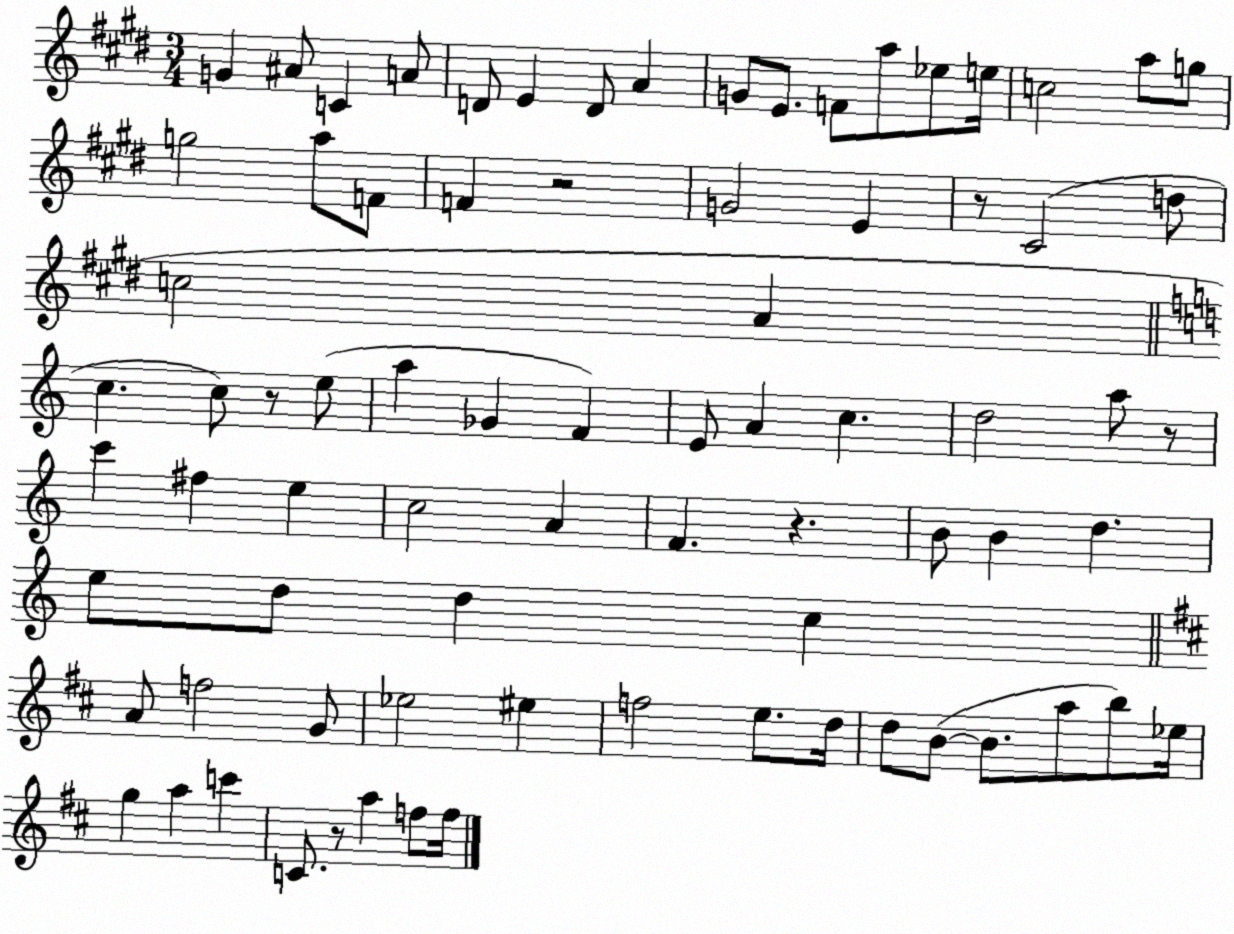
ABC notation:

X:1
T:
M:3/4
L:1/8
K:E
=G2 ^A =C2 =A | =D E2 =D A2 | =G E3/2 =F a _e =e/2 | =c4 a =g |
=g4 a =F | =F2 z4 | =G4 E2 | z (C4 =d |
=c4 A2 ||
K:Am
c3 c) z (e | a2 _G2 F2) | E A2 c3 | d4 a z |
c'2 ^f2 e2 | c4 A2 | F3 z3 | B B2 d3 |
e d d2 c2 ||
K:D
A =f4 G | _e4 ^e2 | =f4 e3/2 d/2 | d (B- B3/2 a b) _e/2 |
g2 a2 =c'2 | =C3/2 z a2 =f =f/2 |]